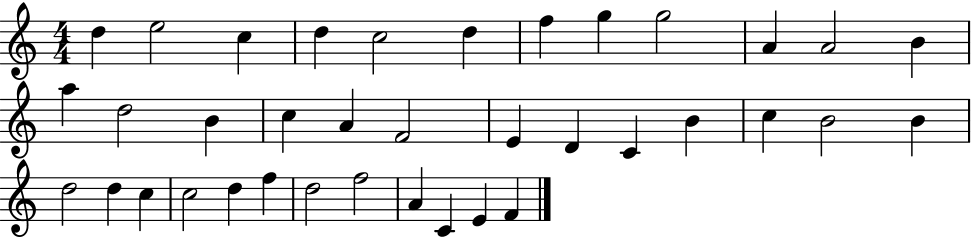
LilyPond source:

{
  \clef treble
  \numericTimeSignature
  \time 4/4
  \key c \major
  d''4 e''2 c''4 | d''4 c''2 d''4 | f''4 g''4 g''2 | a'4 a'2 b'4 | \break a''4 d''2 b'4 | c''4 a'4 f'2 | e'4 d'4 c'4 b'4 | c''4 b'2 b'4 | \break d''2 d''4 c''4 | c''2 d''4 f''4 | d''2 f''2 | a'4 c'4 e'4 f'4 | \break \bar "|."
}